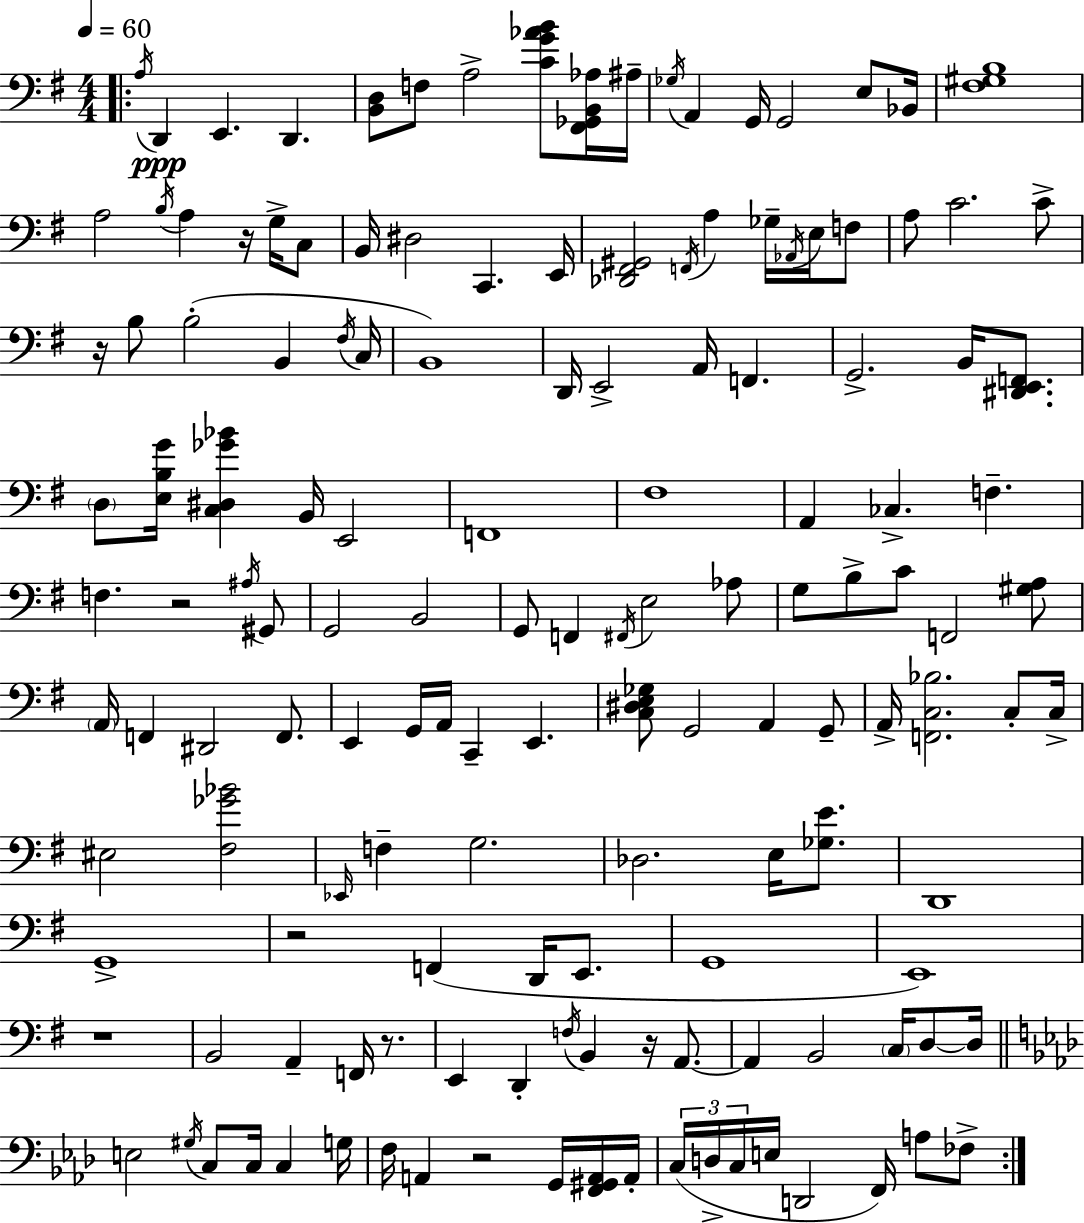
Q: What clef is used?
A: bass